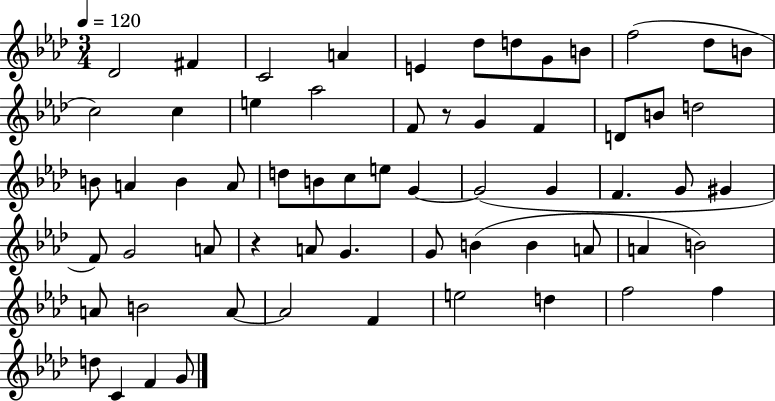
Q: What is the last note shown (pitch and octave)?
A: G4